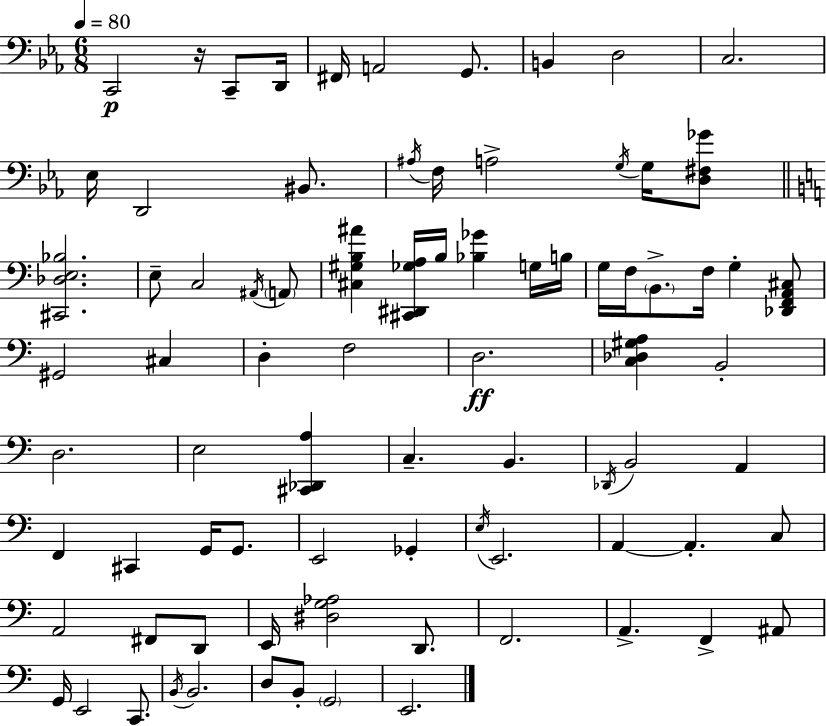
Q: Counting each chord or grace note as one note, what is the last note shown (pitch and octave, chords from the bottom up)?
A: E2